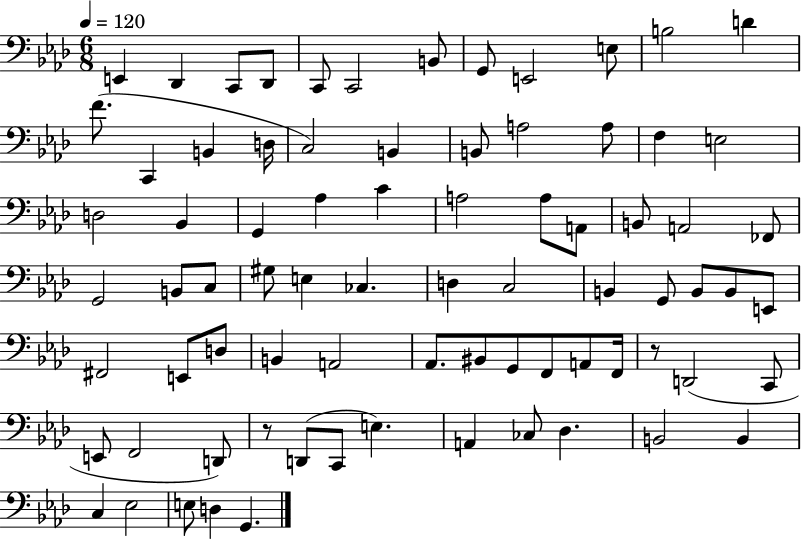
E2/q Db2/q C2/e Db2/e C2/e C2/h B2/e G2/e E2/h E3/e B3/h D4/q F4/e. C2/q B2/q D3/s C3/h B2/q B2/e A3/h A3/e F3/q E3/h D3/h Bb2/q G2/q Ab3/q C4/q A3/h A3/e A2/e B2/e A2/h Fb2/e G2/h B2/e C3/e G#3/e E3/q Cb3/q. D3/q C3/h B2/q G2/e B2/e B2/e E2/e F#2/h E2/e D3/e B2/q A2/h Ab2/e. B#2/e G2/e F2/e A2/e F2/s R/e D2/h C2/e E2/e F2/h D2/e R/e D2/e C2/e E3/q. A2/q Cb3/e Db3/q. B2/h B2/q C3/q Eb3/h E3/e D3/q G2/q.